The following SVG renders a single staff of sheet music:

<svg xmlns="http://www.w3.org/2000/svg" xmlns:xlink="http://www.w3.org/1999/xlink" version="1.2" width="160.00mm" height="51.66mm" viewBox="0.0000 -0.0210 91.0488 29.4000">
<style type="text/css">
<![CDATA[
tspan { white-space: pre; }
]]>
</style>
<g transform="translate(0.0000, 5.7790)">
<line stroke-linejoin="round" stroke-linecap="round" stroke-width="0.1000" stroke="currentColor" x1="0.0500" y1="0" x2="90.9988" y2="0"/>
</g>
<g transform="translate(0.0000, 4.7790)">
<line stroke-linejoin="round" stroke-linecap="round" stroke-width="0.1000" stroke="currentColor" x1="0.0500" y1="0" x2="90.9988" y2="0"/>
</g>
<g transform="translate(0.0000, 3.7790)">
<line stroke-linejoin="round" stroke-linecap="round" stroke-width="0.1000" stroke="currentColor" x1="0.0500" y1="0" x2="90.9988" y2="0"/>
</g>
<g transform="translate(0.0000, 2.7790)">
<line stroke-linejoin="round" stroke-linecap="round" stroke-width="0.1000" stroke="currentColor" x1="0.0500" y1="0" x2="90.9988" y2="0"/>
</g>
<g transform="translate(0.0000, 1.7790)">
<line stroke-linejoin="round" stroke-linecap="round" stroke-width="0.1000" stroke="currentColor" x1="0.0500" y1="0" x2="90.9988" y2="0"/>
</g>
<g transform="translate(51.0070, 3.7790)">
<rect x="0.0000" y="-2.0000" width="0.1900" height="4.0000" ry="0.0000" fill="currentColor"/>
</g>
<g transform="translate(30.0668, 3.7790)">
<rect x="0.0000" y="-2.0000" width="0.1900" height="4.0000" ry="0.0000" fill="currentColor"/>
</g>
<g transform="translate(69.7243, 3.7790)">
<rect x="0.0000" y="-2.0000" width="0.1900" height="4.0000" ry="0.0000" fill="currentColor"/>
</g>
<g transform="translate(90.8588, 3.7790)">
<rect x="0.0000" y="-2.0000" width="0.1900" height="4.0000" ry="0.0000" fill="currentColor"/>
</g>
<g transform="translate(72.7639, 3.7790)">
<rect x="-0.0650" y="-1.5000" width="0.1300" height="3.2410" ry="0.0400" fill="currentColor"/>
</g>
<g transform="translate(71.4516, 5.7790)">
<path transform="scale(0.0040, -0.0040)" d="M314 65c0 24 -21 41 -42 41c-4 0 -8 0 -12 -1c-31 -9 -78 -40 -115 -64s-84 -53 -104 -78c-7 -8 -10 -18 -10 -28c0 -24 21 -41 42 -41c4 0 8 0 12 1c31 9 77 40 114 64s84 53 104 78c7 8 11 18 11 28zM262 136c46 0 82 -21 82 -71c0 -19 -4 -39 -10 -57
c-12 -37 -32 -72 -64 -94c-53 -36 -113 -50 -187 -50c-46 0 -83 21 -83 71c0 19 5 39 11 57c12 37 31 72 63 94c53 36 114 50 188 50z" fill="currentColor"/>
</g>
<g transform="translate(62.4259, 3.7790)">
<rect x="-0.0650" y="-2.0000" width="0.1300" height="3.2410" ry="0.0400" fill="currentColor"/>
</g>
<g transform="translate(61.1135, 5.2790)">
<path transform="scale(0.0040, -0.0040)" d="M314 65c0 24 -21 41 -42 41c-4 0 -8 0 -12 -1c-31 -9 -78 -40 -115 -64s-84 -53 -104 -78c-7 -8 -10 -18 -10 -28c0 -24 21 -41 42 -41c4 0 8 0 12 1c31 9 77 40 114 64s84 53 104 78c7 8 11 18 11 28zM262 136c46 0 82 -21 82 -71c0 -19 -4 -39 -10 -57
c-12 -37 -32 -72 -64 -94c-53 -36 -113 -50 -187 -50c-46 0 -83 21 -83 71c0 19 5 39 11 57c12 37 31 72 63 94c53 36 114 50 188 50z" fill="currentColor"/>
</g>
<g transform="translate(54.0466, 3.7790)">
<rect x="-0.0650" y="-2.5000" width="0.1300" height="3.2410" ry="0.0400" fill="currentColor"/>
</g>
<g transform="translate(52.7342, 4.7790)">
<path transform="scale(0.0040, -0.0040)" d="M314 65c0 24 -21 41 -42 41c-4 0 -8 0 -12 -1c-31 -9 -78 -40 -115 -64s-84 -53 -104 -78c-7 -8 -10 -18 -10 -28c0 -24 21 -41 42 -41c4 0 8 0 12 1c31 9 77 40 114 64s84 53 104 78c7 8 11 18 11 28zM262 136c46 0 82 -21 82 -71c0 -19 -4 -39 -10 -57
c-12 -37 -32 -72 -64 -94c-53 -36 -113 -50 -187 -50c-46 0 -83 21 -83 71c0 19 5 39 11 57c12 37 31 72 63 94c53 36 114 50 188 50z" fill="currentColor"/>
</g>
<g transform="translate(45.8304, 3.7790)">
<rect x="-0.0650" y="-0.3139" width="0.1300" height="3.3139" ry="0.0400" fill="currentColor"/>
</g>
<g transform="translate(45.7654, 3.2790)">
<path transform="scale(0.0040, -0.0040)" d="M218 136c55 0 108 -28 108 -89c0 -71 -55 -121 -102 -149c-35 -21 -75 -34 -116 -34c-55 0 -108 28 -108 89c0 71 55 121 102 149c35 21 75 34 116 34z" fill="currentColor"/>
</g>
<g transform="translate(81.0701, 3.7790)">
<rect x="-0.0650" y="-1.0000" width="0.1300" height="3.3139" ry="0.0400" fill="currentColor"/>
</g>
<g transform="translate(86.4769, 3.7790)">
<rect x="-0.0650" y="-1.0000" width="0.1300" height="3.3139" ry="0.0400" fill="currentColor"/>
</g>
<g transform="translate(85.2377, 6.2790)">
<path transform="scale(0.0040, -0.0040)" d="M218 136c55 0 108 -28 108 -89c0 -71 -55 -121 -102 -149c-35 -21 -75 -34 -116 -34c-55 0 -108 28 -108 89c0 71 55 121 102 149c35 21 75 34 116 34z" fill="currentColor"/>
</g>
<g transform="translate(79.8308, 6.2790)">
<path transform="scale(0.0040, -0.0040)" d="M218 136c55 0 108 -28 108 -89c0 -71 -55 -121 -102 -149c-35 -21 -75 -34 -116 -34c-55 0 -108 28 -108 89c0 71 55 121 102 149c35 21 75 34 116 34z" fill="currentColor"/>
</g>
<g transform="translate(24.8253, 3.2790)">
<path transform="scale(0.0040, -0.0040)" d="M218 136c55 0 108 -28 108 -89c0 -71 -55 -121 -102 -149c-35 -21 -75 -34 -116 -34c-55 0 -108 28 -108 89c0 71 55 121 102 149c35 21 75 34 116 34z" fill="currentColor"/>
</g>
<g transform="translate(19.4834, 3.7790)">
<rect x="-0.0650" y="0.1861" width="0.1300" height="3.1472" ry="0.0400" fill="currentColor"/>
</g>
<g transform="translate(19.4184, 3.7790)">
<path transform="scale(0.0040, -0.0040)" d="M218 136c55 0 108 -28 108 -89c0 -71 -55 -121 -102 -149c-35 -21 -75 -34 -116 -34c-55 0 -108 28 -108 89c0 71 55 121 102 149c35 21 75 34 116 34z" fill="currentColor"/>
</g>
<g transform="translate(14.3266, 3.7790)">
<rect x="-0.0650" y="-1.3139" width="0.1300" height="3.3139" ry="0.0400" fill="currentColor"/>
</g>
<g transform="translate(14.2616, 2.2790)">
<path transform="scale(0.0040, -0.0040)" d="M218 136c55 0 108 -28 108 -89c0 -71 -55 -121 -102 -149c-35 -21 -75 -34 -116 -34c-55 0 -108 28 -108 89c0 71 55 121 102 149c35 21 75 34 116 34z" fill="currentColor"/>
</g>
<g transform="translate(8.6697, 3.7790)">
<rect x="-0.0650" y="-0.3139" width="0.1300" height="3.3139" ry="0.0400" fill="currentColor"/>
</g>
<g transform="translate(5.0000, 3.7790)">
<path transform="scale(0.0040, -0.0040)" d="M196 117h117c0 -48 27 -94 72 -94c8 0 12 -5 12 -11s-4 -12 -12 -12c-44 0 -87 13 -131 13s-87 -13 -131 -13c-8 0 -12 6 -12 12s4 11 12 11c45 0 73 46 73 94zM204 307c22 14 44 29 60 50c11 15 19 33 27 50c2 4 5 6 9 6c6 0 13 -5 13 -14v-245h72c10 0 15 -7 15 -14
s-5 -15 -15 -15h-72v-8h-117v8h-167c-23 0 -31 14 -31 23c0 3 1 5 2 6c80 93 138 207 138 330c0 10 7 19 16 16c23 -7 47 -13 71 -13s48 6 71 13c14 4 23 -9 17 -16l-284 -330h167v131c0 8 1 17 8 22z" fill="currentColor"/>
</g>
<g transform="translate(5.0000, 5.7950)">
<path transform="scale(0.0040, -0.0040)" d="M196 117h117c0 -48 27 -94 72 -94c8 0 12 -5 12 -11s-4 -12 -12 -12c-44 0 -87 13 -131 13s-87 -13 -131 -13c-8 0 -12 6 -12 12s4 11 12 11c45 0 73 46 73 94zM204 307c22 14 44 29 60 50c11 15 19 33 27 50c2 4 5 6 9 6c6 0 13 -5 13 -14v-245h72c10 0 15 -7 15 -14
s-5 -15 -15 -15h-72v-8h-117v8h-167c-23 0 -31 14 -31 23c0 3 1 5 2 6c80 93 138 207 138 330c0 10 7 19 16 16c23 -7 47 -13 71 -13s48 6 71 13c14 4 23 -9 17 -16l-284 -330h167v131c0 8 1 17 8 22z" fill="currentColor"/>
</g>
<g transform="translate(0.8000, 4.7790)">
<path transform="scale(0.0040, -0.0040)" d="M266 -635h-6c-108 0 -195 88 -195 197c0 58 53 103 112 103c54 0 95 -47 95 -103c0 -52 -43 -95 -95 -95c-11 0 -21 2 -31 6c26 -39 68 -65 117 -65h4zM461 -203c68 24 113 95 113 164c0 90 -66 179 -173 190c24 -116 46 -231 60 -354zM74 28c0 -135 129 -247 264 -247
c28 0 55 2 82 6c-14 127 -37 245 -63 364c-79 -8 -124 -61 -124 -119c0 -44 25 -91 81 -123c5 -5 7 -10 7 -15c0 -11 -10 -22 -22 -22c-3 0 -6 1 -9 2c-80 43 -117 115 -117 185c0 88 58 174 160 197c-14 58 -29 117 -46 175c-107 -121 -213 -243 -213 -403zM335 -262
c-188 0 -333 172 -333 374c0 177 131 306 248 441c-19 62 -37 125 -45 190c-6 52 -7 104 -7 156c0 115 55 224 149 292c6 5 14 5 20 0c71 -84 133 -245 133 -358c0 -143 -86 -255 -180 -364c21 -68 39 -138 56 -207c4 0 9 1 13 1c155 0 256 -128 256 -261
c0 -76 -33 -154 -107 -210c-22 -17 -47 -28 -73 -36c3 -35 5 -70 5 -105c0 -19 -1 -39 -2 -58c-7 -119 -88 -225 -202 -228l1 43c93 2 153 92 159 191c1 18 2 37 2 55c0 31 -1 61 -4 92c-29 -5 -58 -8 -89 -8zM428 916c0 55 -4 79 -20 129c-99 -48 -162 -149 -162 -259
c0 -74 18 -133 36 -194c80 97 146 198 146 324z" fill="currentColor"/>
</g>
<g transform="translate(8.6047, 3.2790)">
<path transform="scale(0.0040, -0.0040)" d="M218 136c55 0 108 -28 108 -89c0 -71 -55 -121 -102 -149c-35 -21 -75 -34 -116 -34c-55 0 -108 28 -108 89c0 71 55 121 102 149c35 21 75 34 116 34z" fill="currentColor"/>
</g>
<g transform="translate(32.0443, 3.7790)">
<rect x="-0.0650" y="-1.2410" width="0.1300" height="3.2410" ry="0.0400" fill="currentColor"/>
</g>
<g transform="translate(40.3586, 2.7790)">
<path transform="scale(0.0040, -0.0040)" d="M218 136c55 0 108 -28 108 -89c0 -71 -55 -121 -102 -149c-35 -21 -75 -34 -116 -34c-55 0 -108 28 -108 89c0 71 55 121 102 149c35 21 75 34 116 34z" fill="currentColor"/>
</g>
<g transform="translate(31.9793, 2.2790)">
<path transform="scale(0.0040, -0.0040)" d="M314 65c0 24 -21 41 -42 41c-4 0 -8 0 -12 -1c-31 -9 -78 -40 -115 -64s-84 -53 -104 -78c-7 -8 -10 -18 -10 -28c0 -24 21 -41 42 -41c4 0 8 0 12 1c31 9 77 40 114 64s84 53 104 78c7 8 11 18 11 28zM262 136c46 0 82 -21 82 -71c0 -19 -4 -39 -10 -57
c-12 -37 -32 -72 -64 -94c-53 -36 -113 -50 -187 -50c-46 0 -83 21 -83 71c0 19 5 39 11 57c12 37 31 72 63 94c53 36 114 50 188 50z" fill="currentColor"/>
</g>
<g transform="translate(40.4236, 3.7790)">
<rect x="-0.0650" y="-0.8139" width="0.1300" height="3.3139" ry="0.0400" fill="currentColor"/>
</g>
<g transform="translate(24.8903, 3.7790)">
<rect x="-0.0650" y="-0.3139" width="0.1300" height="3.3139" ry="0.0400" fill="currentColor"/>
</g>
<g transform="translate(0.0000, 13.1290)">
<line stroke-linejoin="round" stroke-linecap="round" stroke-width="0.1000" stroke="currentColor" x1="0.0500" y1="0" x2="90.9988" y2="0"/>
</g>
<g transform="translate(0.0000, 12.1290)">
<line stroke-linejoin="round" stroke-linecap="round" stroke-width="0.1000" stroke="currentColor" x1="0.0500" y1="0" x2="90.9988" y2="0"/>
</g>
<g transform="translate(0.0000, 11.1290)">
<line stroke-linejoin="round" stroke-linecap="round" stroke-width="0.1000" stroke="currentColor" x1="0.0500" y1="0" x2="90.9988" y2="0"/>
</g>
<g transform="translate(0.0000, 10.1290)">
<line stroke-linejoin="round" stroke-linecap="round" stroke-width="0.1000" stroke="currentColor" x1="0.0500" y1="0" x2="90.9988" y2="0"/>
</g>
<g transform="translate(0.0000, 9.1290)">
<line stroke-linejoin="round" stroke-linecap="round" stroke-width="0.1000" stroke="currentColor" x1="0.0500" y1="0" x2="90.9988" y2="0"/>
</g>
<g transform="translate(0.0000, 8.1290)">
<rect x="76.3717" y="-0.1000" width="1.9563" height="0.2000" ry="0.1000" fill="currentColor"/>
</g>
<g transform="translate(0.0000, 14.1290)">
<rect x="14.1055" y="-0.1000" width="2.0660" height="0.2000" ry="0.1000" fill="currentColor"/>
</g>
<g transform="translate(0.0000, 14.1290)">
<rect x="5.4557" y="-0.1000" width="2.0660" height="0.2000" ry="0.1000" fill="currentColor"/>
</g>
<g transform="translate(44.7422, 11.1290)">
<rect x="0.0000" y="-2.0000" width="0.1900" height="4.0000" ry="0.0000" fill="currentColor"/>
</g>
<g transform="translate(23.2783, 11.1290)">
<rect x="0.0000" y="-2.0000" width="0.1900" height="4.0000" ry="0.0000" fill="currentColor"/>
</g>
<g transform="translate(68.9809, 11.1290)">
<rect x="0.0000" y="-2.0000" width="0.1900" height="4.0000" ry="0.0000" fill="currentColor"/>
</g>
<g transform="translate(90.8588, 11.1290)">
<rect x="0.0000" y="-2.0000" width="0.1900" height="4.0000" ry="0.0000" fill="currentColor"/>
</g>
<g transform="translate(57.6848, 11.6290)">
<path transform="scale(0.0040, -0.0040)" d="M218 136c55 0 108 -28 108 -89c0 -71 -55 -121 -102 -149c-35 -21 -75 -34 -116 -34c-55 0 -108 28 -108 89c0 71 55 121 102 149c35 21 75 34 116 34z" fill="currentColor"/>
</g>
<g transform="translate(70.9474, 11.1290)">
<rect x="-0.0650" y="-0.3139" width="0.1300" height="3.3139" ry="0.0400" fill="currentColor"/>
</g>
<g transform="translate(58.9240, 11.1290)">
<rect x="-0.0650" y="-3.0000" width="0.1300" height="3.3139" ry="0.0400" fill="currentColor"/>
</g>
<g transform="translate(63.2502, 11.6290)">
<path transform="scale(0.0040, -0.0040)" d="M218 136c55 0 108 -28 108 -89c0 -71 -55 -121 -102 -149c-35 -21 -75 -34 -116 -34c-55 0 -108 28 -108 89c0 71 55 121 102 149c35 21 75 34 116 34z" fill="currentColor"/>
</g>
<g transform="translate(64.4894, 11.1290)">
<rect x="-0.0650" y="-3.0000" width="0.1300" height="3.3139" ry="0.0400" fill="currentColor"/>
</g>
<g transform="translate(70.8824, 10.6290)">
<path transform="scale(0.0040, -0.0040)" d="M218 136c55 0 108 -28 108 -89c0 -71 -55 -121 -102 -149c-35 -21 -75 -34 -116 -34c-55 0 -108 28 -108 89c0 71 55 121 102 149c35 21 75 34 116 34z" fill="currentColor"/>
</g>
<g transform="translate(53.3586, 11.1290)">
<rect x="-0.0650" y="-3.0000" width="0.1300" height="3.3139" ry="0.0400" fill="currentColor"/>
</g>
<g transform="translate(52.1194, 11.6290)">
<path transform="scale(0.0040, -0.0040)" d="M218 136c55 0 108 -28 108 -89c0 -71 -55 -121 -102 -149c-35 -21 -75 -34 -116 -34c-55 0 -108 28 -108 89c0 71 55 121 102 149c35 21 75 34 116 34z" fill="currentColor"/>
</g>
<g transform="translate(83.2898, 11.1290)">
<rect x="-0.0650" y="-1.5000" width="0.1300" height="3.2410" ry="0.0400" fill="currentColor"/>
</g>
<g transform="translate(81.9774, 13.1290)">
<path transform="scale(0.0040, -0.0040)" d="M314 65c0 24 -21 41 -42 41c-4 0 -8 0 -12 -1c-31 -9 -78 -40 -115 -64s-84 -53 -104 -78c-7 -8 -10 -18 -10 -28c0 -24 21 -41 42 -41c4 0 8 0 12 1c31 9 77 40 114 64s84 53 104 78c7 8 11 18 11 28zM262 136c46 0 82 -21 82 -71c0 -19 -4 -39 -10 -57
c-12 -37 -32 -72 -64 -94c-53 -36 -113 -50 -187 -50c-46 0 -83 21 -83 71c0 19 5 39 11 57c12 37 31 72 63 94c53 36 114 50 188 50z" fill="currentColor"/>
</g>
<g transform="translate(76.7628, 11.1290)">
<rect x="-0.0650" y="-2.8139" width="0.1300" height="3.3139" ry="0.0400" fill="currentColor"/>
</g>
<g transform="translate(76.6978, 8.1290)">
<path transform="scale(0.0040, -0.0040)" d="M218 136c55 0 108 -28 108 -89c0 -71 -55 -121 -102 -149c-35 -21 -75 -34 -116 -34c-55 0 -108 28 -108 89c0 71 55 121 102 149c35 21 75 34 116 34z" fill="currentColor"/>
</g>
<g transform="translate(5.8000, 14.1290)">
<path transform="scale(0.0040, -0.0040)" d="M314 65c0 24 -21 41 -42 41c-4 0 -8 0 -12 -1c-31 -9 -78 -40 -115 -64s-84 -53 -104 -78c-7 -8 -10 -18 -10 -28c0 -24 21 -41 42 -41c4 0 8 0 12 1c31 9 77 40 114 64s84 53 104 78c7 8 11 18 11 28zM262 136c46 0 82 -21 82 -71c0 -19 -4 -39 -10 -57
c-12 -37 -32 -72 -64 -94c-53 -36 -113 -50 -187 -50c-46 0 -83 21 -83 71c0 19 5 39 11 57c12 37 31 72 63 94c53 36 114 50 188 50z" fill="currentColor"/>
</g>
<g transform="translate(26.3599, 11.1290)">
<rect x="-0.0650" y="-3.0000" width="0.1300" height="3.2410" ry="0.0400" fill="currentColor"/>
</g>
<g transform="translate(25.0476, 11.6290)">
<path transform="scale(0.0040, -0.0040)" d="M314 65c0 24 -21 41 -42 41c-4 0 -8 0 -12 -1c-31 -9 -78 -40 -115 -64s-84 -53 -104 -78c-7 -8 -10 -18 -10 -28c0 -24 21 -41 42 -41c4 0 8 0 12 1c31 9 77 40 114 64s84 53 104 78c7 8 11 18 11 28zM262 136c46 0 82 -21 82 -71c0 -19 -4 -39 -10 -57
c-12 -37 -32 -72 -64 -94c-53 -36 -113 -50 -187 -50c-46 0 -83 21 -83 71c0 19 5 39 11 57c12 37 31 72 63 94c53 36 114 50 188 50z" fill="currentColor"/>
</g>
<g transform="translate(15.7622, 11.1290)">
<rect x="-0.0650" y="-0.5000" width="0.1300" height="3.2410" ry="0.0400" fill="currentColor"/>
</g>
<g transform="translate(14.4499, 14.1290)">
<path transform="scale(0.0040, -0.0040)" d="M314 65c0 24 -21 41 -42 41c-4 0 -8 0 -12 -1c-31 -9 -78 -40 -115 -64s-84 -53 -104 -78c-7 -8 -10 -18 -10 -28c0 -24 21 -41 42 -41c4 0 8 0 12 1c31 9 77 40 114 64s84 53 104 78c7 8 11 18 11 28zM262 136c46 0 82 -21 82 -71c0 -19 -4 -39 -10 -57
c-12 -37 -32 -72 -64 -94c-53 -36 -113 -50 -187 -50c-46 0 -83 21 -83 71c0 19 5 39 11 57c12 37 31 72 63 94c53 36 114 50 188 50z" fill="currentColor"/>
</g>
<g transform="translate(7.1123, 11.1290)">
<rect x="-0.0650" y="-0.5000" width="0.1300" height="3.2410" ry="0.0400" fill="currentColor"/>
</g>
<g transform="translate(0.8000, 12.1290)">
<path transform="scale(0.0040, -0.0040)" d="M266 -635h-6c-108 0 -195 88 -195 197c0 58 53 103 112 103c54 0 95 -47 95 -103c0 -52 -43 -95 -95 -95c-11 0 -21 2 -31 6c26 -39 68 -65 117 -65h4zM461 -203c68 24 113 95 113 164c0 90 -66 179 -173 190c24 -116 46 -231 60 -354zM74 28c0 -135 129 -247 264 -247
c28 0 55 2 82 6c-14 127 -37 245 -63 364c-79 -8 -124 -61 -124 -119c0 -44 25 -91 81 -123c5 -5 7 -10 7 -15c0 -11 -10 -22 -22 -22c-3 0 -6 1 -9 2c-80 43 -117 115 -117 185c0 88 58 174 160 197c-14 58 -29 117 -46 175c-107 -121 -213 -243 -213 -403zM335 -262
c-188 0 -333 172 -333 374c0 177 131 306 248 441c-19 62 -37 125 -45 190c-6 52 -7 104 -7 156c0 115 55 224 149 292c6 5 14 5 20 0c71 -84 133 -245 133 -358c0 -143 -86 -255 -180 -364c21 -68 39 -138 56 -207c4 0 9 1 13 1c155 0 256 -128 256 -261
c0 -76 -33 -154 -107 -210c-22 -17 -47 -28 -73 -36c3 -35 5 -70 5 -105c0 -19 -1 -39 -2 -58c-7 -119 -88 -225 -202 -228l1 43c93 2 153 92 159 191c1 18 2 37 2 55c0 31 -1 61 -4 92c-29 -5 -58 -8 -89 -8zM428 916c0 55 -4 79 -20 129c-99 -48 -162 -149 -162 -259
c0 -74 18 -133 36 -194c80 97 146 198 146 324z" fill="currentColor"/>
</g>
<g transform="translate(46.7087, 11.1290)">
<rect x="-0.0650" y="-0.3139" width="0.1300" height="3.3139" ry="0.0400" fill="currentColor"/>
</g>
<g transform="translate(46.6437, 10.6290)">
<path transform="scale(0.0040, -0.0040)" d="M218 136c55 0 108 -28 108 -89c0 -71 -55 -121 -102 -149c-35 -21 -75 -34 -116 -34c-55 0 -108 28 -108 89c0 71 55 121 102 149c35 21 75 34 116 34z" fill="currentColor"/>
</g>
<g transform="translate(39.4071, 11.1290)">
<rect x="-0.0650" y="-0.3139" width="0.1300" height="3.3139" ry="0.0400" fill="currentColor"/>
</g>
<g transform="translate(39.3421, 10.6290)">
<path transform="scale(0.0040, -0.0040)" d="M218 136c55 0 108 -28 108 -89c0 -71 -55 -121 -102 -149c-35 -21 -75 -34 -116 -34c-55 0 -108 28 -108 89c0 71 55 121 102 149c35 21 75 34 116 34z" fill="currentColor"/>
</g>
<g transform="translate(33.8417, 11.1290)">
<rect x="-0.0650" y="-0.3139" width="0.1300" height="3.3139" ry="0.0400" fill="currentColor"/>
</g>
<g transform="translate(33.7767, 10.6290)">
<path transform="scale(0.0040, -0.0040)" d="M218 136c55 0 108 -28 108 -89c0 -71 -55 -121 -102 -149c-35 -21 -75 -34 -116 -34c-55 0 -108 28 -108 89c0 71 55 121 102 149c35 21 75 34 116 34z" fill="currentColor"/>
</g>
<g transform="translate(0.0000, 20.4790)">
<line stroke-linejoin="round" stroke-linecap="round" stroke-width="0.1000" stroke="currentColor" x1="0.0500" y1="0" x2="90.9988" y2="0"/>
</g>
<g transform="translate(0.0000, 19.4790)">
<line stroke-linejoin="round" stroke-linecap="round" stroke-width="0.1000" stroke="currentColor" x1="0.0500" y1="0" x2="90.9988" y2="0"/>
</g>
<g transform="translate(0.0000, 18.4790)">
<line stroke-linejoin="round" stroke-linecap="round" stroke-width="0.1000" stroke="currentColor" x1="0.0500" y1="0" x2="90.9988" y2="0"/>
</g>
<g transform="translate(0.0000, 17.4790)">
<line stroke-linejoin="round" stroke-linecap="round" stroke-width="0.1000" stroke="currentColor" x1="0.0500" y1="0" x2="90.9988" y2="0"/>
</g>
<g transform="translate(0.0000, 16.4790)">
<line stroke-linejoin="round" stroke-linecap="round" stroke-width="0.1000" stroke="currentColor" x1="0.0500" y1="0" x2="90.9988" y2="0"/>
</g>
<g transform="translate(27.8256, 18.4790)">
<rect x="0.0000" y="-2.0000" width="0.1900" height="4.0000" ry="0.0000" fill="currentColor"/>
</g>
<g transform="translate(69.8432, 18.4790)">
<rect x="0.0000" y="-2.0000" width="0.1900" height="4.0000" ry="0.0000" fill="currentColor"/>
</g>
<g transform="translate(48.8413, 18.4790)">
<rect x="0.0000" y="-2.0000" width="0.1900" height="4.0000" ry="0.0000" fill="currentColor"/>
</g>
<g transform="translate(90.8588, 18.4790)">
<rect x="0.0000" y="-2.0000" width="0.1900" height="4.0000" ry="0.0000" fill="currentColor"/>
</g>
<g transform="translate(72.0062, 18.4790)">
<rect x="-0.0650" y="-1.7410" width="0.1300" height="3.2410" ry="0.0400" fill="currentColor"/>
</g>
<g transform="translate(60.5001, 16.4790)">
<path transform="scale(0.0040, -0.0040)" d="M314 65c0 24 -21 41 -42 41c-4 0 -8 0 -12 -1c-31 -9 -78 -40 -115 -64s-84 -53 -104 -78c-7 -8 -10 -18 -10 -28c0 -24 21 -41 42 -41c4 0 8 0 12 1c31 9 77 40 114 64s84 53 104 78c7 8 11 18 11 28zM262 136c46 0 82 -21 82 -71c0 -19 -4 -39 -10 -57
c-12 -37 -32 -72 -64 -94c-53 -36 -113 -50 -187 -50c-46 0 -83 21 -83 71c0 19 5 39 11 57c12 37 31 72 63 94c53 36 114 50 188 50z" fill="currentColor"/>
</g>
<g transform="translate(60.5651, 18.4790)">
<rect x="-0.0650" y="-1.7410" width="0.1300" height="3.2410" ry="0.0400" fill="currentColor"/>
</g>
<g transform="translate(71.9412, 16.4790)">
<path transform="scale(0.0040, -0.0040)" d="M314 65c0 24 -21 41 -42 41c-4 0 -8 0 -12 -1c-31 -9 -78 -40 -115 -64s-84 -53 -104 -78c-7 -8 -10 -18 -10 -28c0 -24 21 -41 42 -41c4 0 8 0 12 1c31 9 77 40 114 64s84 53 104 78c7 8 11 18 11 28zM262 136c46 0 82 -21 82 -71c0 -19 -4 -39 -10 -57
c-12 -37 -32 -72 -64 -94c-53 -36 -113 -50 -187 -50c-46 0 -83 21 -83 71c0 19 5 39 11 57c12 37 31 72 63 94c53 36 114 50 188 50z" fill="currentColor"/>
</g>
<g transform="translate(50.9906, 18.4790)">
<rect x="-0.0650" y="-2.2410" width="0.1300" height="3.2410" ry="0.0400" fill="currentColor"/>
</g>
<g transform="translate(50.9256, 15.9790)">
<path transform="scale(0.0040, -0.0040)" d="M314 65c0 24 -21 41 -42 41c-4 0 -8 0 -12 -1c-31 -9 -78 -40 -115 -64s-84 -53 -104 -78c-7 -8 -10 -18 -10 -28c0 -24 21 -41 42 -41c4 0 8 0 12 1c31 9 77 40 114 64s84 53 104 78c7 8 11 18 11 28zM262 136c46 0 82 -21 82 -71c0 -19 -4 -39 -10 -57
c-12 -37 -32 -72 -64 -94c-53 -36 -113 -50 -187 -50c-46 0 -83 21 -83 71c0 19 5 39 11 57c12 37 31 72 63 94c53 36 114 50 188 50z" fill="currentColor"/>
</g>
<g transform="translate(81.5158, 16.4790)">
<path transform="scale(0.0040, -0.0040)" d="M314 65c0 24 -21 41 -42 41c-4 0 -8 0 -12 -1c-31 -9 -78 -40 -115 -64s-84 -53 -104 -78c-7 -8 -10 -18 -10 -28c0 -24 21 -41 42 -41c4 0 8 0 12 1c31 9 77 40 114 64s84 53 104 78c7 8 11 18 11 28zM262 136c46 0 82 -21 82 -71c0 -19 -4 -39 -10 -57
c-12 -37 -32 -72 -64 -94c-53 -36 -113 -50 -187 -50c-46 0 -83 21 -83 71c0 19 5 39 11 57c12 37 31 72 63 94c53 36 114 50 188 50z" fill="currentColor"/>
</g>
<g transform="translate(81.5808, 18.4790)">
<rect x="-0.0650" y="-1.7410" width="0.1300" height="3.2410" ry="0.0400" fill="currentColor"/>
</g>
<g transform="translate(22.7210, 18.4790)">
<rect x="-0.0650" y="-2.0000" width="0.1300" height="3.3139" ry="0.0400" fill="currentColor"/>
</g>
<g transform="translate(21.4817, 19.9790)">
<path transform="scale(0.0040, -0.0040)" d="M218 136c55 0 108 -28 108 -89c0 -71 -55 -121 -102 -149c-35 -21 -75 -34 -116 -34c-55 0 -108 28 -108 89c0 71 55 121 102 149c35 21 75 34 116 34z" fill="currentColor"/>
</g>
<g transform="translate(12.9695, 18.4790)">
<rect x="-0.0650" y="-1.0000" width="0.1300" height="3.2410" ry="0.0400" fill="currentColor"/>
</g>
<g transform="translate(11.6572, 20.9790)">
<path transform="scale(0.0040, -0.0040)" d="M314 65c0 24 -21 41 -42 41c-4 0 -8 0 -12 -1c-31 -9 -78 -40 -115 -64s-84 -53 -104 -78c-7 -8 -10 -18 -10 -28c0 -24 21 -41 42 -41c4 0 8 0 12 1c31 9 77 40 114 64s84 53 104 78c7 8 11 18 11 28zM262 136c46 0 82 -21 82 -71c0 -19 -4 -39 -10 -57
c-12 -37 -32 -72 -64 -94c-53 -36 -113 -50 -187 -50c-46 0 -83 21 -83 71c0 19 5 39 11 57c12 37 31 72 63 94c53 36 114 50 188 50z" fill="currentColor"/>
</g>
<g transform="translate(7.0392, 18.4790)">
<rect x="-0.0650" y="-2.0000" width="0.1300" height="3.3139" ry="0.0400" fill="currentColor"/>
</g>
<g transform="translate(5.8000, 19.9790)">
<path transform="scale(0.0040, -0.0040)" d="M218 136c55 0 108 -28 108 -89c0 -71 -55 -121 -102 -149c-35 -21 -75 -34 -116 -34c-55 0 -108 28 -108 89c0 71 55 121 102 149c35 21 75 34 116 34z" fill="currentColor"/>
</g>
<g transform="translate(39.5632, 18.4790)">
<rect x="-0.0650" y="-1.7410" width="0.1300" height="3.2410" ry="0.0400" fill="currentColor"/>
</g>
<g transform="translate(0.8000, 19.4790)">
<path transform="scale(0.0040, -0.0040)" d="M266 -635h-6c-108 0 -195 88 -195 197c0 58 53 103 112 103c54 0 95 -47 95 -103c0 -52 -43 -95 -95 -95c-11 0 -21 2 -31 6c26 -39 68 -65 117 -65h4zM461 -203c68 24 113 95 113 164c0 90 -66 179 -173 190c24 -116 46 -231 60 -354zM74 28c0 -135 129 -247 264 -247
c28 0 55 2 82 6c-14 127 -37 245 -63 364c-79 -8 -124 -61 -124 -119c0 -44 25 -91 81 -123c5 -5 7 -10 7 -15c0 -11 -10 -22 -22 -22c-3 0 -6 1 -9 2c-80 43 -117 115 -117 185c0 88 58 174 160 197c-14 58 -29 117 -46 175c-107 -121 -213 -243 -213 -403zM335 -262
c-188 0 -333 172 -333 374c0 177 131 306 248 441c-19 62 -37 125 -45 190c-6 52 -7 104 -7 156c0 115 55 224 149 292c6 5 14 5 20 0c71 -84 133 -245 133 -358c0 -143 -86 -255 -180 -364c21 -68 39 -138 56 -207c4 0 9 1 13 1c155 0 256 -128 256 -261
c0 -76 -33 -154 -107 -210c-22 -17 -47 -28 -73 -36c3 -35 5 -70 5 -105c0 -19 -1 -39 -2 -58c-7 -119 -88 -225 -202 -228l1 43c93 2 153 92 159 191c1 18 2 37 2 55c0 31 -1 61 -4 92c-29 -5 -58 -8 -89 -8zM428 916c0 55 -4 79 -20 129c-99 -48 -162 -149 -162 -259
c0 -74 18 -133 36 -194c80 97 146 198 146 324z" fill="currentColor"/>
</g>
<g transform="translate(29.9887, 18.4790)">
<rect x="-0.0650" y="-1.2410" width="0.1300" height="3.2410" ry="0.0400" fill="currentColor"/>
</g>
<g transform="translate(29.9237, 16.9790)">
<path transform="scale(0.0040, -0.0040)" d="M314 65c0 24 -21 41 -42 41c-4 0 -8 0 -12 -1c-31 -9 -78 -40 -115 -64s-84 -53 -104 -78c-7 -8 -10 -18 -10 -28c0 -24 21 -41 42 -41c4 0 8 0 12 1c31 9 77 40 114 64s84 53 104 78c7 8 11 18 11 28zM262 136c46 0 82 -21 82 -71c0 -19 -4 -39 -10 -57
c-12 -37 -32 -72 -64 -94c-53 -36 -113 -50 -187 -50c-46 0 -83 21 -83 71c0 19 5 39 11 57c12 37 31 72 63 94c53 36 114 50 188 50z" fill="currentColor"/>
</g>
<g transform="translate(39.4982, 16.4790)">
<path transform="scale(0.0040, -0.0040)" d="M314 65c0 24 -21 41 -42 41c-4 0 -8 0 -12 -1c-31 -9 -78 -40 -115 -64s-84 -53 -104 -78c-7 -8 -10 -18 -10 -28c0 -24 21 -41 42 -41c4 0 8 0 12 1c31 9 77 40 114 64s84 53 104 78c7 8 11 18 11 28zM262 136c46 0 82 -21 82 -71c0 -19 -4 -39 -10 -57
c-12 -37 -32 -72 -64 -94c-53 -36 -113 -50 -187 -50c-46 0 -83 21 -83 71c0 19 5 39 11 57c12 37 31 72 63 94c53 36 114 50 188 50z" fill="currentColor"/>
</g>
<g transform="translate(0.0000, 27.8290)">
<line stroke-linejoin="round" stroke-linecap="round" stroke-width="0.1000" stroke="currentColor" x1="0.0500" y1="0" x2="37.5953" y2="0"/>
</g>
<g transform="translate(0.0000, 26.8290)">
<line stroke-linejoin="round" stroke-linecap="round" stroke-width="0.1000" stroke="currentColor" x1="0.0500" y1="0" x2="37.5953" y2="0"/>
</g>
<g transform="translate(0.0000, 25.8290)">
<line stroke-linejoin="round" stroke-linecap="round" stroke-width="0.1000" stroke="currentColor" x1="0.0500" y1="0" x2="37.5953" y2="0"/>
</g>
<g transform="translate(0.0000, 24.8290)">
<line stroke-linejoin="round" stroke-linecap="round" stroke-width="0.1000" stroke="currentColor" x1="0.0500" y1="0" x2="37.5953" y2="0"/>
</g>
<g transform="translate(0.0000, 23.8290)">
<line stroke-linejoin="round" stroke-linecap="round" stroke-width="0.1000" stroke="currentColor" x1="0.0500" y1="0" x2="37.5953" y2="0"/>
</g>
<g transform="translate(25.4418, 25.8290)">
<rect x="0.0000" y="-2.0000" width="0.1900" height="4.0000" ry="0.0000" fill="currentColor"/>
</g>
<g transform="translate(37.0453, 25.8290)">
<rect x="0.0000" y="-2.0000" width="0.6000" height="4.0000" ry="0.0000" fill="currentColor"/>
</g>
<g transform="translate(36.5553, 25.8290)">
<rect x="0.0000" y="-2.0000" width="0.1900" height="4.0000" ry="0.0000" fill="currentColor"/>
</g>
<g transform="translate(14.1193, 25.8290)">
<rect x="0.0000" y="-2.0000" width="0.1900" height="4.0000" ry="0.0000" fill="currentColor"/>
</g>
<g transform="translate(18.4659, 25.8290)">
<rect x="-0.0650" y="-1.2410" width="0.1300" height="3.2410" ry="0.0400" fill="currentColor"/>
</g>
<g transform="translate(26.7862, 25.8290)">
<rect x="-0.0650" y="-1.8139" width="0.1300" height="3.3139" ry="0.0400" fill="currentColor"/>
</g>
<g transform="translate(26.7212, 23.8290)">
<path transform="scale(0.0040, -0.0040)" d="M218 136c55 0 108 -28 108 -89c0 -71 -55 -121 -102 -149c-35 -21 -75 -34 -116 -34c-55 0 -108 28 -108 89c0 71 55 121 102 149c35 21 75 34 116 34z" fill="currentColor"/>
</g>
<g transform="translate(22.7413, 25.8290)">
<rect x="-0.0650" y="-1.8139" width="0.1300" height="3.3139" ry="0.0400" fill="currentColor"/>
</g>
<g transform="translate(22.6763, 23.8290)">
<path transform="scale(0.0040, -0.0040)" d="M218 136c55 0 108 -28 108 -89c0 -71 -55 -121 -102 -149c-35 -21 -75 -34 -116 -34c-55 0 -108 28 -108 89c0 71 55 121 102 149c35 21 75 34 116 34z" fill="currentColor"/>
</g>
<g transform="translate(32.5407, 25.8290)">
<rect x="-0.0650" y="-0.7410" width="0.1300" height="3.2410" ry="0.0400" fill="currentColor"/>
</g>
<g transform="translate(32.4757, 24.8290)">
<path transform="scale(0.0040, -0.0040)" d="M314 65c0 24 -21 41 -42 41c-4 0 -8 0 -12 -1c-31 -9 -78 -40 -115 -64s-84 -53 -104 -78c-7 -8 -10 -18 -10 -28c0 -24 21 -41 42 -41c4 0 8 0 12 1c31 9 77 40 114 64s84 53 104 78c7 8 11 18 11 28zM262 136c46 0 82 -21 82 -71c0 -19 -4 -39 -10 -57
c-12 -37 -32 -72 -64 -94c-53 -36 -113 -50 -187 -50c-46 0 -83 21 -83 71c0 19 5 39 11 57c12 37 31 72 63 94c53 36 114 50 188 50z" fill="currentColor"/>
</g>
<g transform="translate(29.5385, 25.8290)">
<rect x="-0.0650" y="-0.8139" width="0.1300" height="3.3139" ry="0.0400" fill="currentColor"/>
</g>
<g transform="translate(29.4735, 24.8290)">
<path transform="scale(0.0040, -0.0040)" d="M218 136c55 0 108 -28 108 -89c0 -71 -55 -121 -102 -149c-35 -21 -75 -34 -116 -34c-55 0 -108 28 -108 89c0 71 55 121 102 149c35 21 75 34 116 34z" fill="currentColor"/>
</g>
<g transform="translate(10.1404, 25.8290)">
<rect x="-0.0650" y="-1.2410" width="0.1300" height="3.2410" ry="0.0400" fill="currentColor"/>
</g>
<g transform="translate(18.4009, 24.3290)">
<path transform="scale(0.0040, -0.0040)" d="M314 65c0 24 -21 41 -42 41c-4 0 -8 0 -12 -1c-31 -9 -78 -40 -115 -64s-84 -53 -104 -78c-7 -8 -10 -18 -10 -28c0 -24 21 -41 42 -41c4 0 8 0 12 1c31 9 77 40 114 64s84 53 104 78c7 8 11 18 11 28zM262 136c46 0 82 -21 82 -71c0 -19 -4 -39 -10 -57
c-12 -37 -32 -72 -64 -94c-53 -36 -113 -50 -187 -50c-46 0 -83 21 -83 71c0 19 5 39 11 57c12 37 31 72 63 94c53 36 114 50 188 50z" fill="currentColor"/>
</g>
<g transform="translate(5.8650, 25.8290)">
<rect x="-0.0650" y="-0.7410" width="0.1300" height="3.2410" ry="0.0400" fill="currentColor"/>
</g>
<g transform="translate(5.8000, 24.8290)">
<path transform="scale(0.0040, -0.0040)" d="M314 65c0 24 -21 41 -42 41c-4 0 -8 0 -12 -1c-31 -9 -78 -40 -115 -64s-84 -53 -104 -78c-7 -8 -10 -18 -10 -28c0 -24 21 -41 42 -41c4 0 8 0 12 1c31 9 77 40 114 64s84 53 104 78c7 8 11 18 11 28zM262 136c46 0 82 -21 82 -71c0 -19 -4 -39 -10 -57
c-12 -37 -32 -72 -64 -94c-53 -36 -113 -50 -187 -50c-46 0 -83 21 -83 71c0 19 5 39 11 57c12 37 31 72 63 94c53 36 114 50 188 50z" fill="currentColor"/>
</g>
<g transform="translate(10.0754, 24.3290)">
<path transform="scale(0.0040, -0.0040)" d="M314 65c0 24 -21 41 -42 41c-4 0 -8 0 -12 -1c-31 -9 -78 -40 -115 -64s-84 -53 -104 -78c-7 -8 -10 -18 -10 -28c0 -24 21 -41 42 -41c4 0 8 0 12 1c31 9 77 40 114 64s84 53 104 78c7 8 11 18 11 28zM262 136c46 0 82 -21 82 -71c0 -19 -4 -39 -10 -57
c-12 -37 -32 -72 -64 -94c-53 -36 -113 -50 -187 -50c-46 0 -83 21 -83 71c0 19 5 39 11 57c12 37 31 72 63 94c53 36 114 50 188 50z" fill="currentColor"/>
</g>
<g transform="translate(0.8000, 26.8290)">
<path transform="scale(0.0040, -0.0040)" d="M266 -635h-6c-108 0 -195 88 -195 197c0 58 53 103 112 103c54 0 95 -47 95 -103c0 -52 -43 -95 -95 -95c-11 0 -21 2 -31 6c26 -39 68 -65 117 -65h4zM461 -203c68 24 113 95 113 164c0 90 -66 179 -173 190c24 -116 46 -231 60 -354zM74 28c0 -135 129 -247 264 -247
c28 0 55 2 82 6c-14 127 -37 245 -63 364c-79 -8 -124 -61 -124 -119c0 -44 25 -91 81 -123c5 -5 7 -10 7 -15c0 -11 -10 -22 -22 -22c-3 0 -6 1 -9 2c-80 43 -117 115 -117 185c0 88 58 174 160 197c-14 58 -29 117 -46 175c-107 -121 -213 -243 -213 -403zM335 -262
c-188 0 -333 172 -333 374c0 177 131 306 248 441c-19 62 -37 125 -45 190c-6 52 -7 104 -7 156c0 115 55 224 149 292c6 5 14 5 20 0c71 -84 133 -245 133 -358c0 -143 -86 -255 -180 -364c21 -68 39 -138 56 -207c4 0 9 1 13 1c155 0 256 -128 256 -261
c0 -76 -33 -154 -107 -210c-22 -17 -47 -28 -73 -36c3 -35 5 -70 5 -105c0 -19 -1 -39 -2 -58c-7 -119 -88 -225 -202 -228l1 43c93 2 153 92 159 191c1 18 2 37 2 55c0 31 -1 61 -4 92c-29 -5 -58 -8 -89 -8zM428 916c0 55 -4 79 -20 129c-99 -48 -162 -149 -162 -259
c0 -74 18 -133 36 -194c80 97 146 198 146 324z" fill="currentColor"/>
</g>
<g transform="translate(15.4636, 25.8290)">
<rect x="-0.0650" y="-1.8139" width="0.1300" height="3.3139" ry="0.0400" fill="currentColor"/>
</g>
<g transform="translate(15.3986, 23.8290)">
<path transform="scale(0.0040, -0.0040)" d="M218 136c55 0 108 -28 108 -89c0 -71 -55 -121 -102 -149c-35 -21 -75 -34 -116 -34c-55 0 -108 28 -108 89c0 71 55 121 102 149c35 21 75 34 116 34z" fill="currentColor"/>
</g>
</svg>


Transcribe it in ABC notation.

X:1
T:
M:4/4
L:1/8
K:C
c2 e2 B2 c2 | e4 d2 c2 | G4 F4 | E4 D2 D2 |
C4 C4 | A4 c2 c2 | c2 A2 A2 A2 | c2 a2 E4 |
F2 D4 F2 | e4 f4 | g4 f4 | f4 f4 |
d4 e4 | f2 e4 f2 | f2 d2 d4 |]